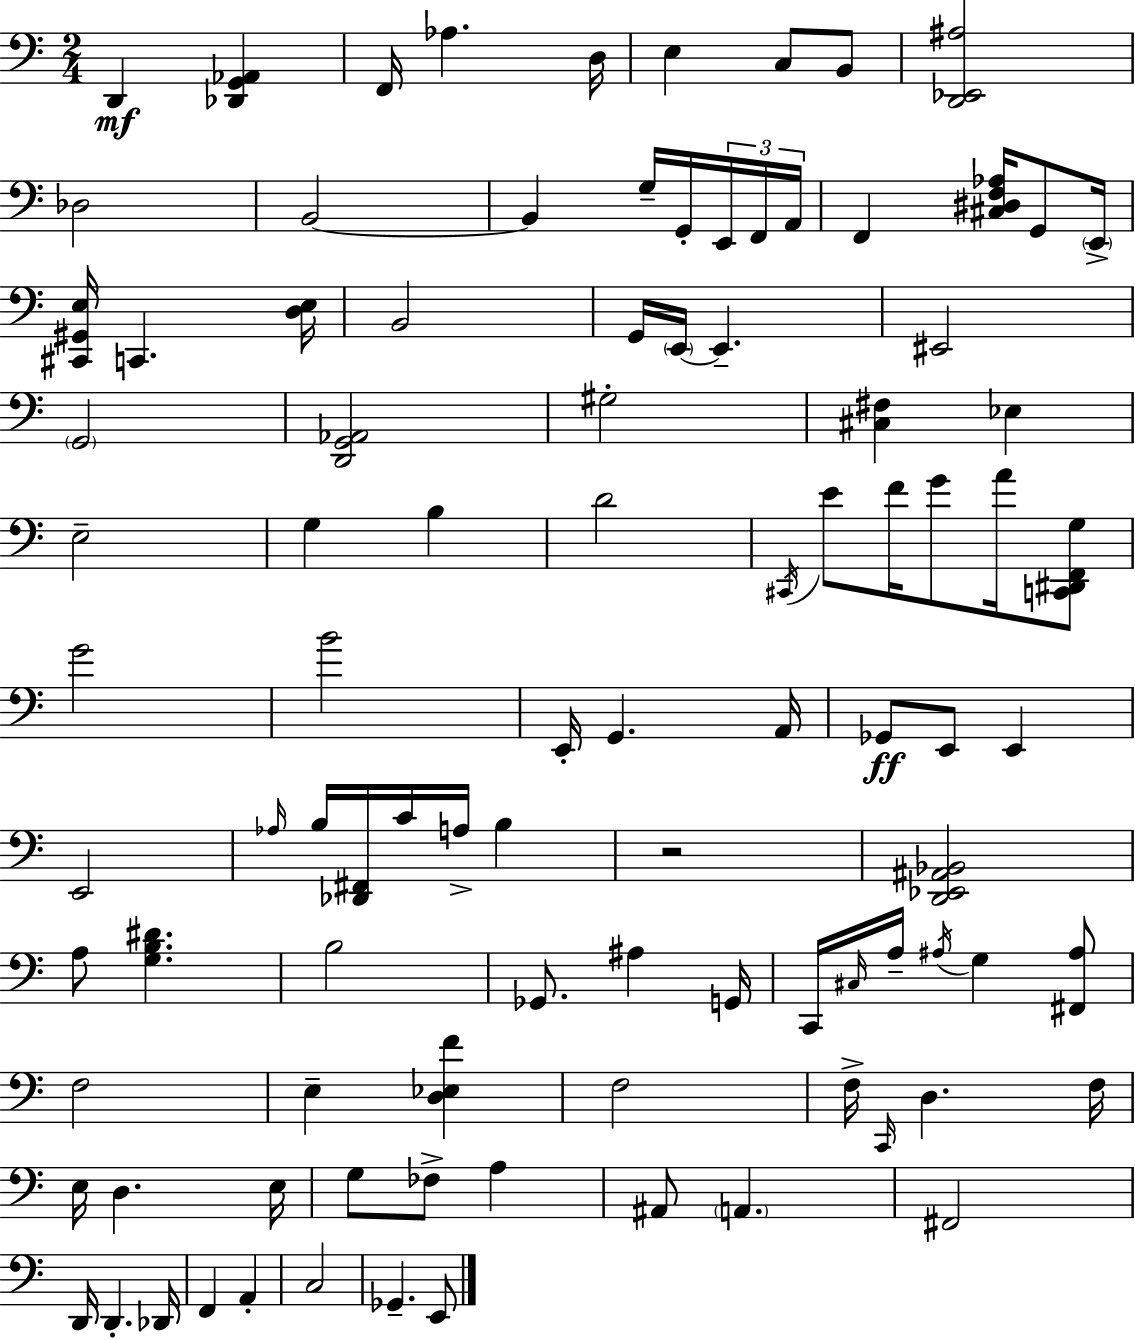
D2/q [Db2,G2,Ab2]/q F2/s Ab3/q. D3/s E3/q C3/e B2/e [D2,Eb2,A#3]/h Db3/h B2/h B2/q G3/s G2/s 3(E2/s F2/s A2/s) F2/q [C#3,D#3,F3,Ab3]/s G2/e E2/s [C#2,G#2,E3]/s C2/q. [D3,E3]/s B2/h G2/s E2/s E2/q. E#2/h G2/h [D2,G2,Ab2]/h G#3/h [C#3,F#3]/q Eb3/q E3/h G3/q B3/q D4/h {C#2/s} E4/e F4/s G4/e A4/s [C2,D#2,F2,G3]/e G4/h B4/h E2/s G2/q. A2/s Gb2/e E2/e E2/q E2/h {Ab3/s} B3/s [Db2,F#2]/s C4/s A3/s B3/q R/h [D2,Eb2,A#2,Bb2]/h A3/e [G3,B3,D#4]/q. B3/h Gb2/e. A#3/q G2/s C2/s {C#3/s} A3/s {A#3/s} G3/q [F#2,A#3]/e F3/h E3/q [D3,Eb3,F4]/q F3/h F3/s {C2/s} D3/q. F3/s E3/s D3/q. E3/s G3/e Fb3/e A3/q A#2/e A2/q. F#2/h D2/s D2/q. Db2/s F2/q A2/q C3/h Gb2/q. E2/e